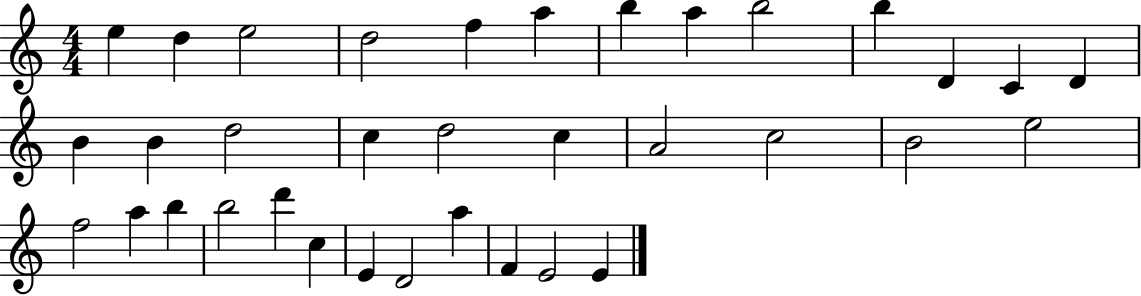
X:1
T:
M:4/4
L:1/8
K:C
e2 d2 e4 | d4 f2 a2 | b2 a2 b4 | b2 D2 C2 D2 |
B2 B2 d4 | c2 d4 c2 | A4 c4 | B4 e4 |
f4 a2 b2 | b4 d'2 c2 | E2 D4 a2 | F2 E4 E2 |]